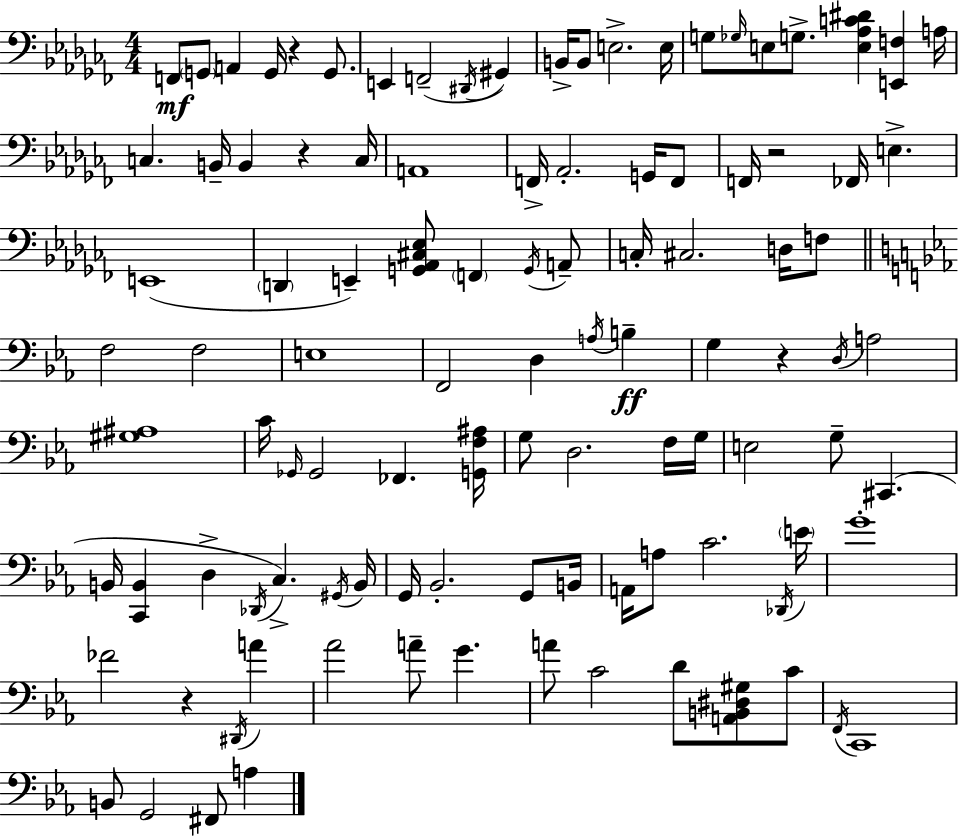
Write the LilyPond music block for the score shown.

{
  \clef bass
  \numericTimeSignature
  \time 4/4
  \key aes \minor
  f,8\mf \parenthesize g,8 a,4 g,16 r4 g,8. | e,4 f,2--( \acciaccatura { dis,16 } gis,4) | b,16-> b,8 e2.-> e16 | g8 \grace { ges16 } e8 g8.-> <e aes c' dis'>4 <e, f>4 a16 | \break c4. b,16-- b,4 r4 c16 | a,1 | f,16-> aes,2.-. g,16 f,8 | f,16 r2 fes,16 e4.-> | \break e,1( | \parenthesize d,4 e,4--) <g, aes, cis ees>8 \parenthesize f,4 \acciaccatura { g,16 } a,8-- | c16-. cis2. d16 f8 | \bar "||" \break \key c \minor f2 f2 | e1 | f,2 d4 \acciaccatura { a16 } b4--\ff | g4 r4 \acciaccatura { d16 } a2 | \break <gis ais>1 | c'16 \grace { ges,16 } ges,2 fes,4. <g, f ais>16 | g8 d2. f16 g16 | e2 g8-- cis,4.( | \break b,16 <c, b,>4 d4-> \acciaccatura { des,16 } c4.->) \acciaccatura { gis,16 } b,16 | g,16 bes,2.-. g,8 b,16 | a,16 a8 c'2. \acciaccatura { des,16 } \parenthesize e'16 | g'1-. | \break fes'2 r4 \acciaccatura { dis,16 } a'4 | aes'2 a'8-- g'4. | a'8 c'2 d'8 <a, b, dis gis>8 c'8 | \acciaccatura { f,16 } c,1 | \break b,8 g,2 fis,8 a4 | \bar "|."
}